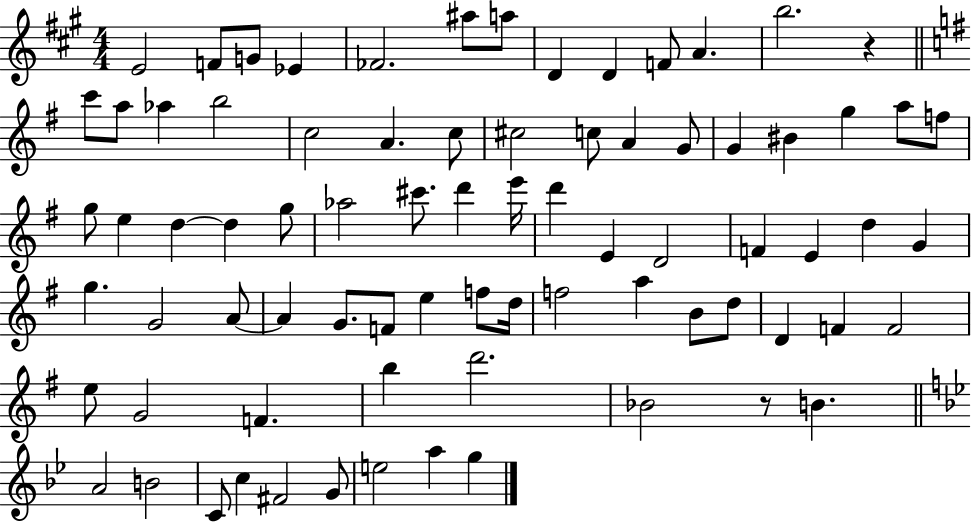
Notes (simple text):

E4/h F4/e G4/e Eb4/q Fb4/h. A#5/e A5/e D4/q D4/q F4/e A4/q. B5/h. R/q C6/e A5/e Ab5/q B5/h C5/h A4/q. C5/e C#5/h C5/e A4/q G4/e G4/q B#4/q G5/q A5/e F5/e G5/e E5/q D5/q D5/q G5/e Ab5/h C#6/e. D6/q E6/s D6/q E4/q D4/h F4/q E4/q D5/q G4/q G5/q. G4/h A4/e A4/q G4/e. F4/e E5/q F5/e D5/s F5/h A5/q B4/e D5/e D4/q F4/q F4/h E5/e G4/h F4/q. B5/q D6/h. Bb4/h R/e B4/q. A4/h B4/h C4/e C5/q F#4/h G4/e E5/h A5/q G5/q